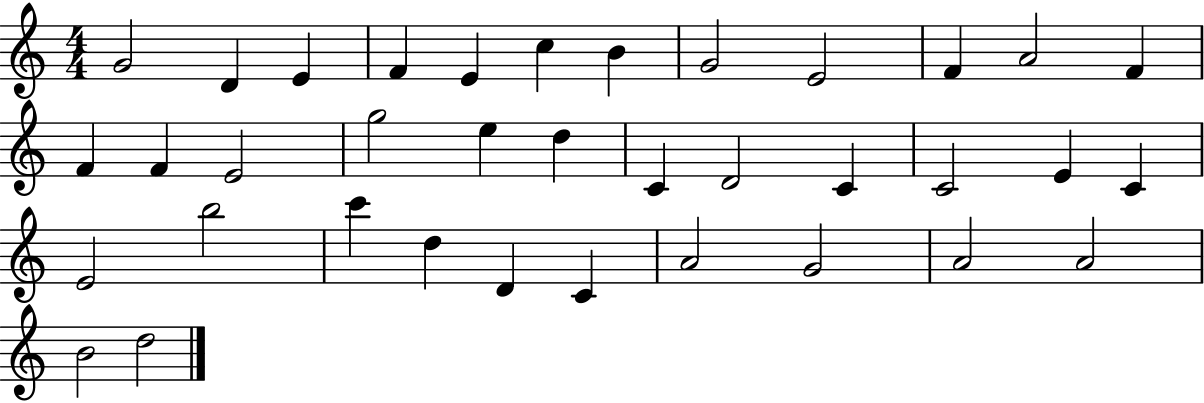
G4/h D4/q E4/q F4/q E4/q C5/q B4/q G4/h E4/h F4/q A4/h F4/q F4/q F4/q E4/h G5/h E5/q D5/q C4/q D4/h C4/q C4/h E4/q C4/q E4/h B5/h C6/q D5/q D4/q C4/q A4/h G4/h A4/h A4/h B4/h D5/h